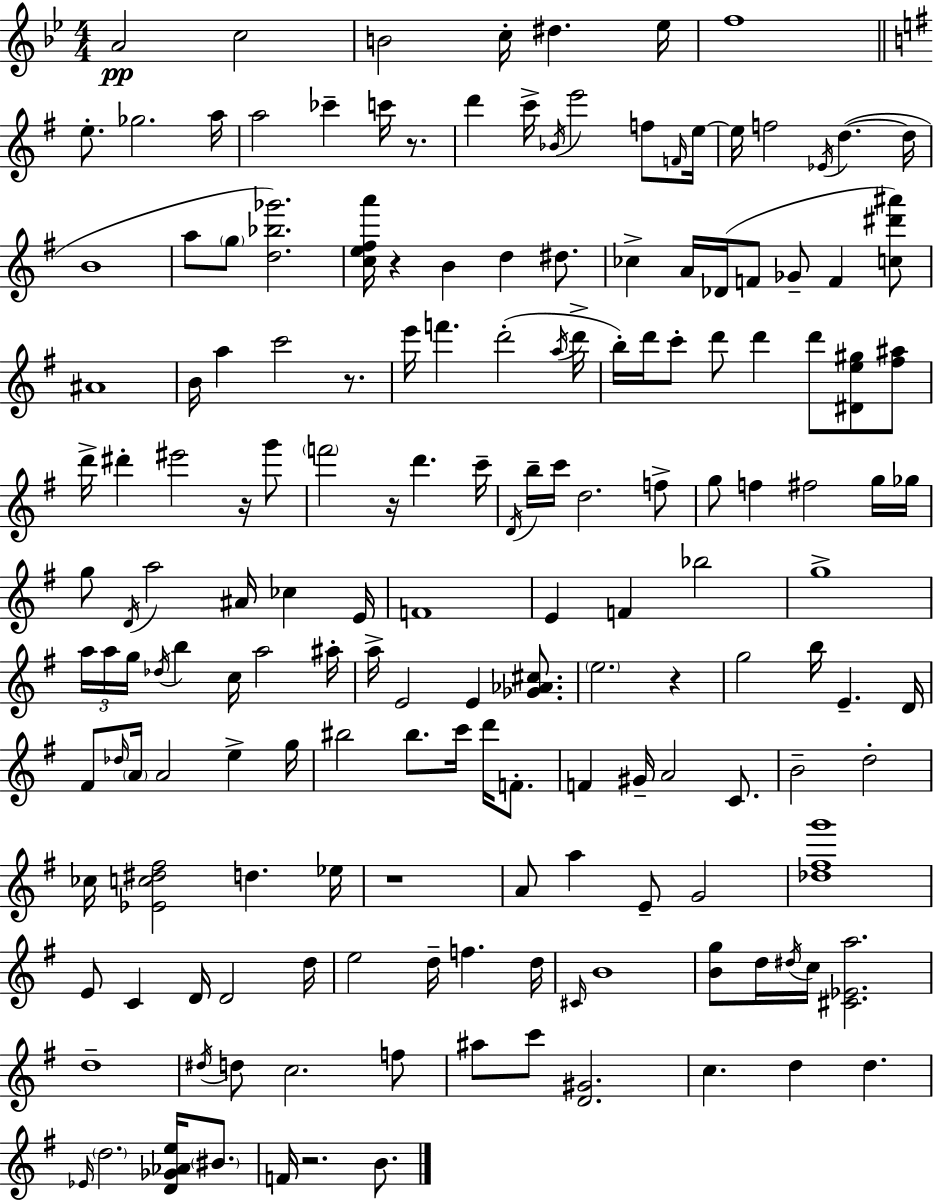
X:1
T:
M:4/4
L:1/8
K:Bb
!pp!A4 c4 | =B4 .c/2 ^d3 e/2 | f8 ||
K:Em
.e3/2 _g6 a/2 | a4 !tenuto!_c'2 =c'/2 z3/2 | d'2 !accent!c'/2 {/_B/2} e'4 =f {=F/2} e/2- | e/2 =f4 {/_E/2} (d3- d/2 |
B8 | a g [d_b_g']6) | [cefa']/2 z2 B2 d2 ^d3/2 | !accent!_c2 A/2 (_D/2 =F !tenuto!_G =F2 [=c^d'^a']) |
^A8 | B/2 a2 c'4 z3/2 | e'/2 =f'3 (.d'4 {/a/2} !accent!d'/2 | .b/2) d'/2 .c' d' d'2 d' [^De^g] [f^a] |
!accent!d'/2 .^d'2 ^e'4 z/2 g' | =f'4 z/2 d'3 !tenuto!c'/2 | {/D/2} !tenuto!b/2 c'/2 d6 !accent!=f | g =f2 ^f4 g/2 _g/2 |
g {/D/2} a4 ^A/2 _c2 E/2 | =F8 | E2 =F2 _b4 | !accent!g8 |
(3a/2 a/2 g/2 {/_d/2} b2 c/2 a4 .^a/2 | !accent!a/2 E4 E2 [_G_A^c]3/2 | e6 z2 | g4 b/2 !tenuto!E3 D/2 |
F {_d/2} A/2 A4 !accent!e2 g/2 | ^b4 ^b3/2 c'/2 d'/2 .=F3/2 | =F2 !tenuto!^G/2 A4 C3/2 | !tenuto!B4 .d4 |
_c/2 [_E=c^df]4 =d3 _e/2 | z8 | A a2 !tenuto!E G4 | [_dfg']8 |
E C2 D/2 D4 d/2 | e4 !tenuto!d/2 =f3 d/2 | {^C/2} B8 | [Bg] d/2 {/^d/2} c/2 [^C_Ea]6 |
!tenuto!d8 | {/^d/2} =d c6 =f | ^a c' [D^G]6 | c3 d2 d3 |
{_E/2} d6 [D_G_A=e]/2 ^B3/2 | =F/2 z6 B3/2 |]